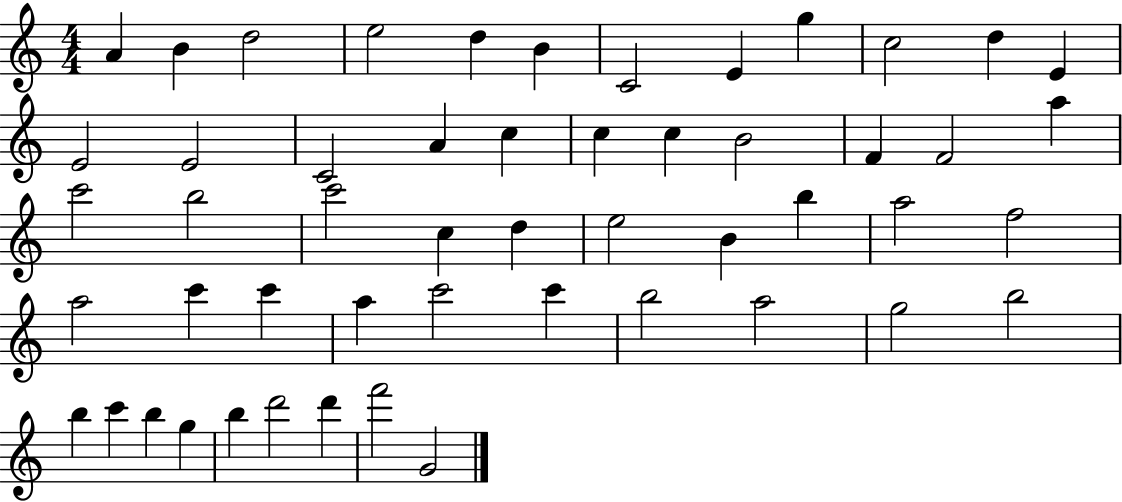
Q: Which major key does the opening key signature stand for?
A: C major